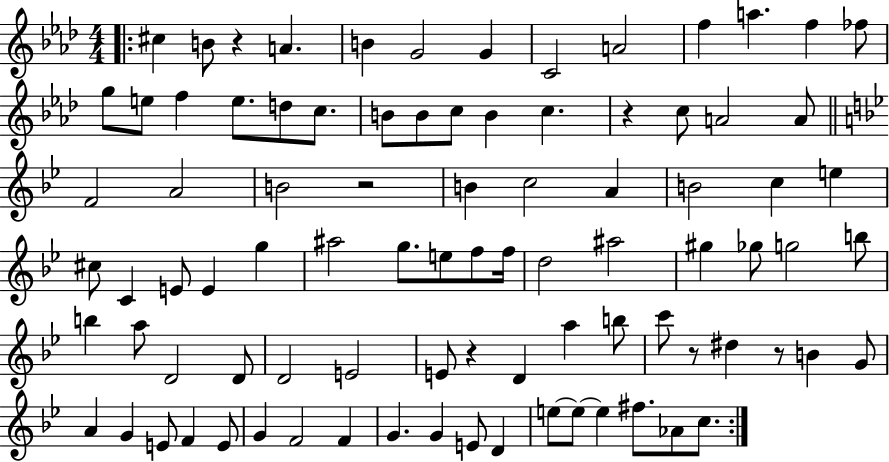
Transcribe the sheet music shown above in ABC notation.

X:1
T:
M:4/4
L:1/8
K:Ab
|: ^c2 =B z2 =A3 | =B2 G4 G2 | C4 =A4 | f2 =a3 f2 _f |
g =e f2 =e3/2 =d c3/2 | =B =B c =B2 c3 | z2 c =A4 =A ||
K:Gm
F4 A4 | =B4 z4 | =B2 c4 A2 | =B4 c2 =e2 |
^c =C2 =E =E2 g2 | ^a4 g3/2 =e f f/2 | d4 ^a4 | ^g2 _g =g4 =b |
=b2 a D4 D | D4 =E4 | =E z2 D2 a2 =b | c' z ^d2 z =B2 G |
A2 G2 =E F2 =E | G2 F4 F2 | G3 G2 =E D2 | =e- =e- =e2 ^f3/2 _A c3/2 :|